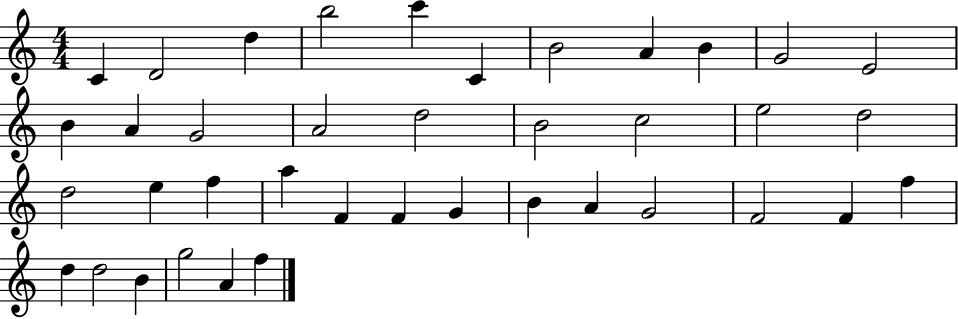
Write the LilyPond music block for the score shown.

{
  \clef treble
  \numericTimeSignature
  \time 4/4
  \key c \major
  c'4 d'2 d''4 | b''2 c'''4 c'4 | b'2 a'4 b'4 | g'2 e'2 | \break b'4 a'4 g'2 | a'2 d''2 | b'2 c''2 | e''2 d''2 | \break d''2 e''4 f''4 | a''4 f'4 f'4 g'4 | b'4 a'4 g'2 | f'2 f'4 f''4 | \break d''4 d''2 b'4 | g''2 a'4 f''4 | \bar "|."
}